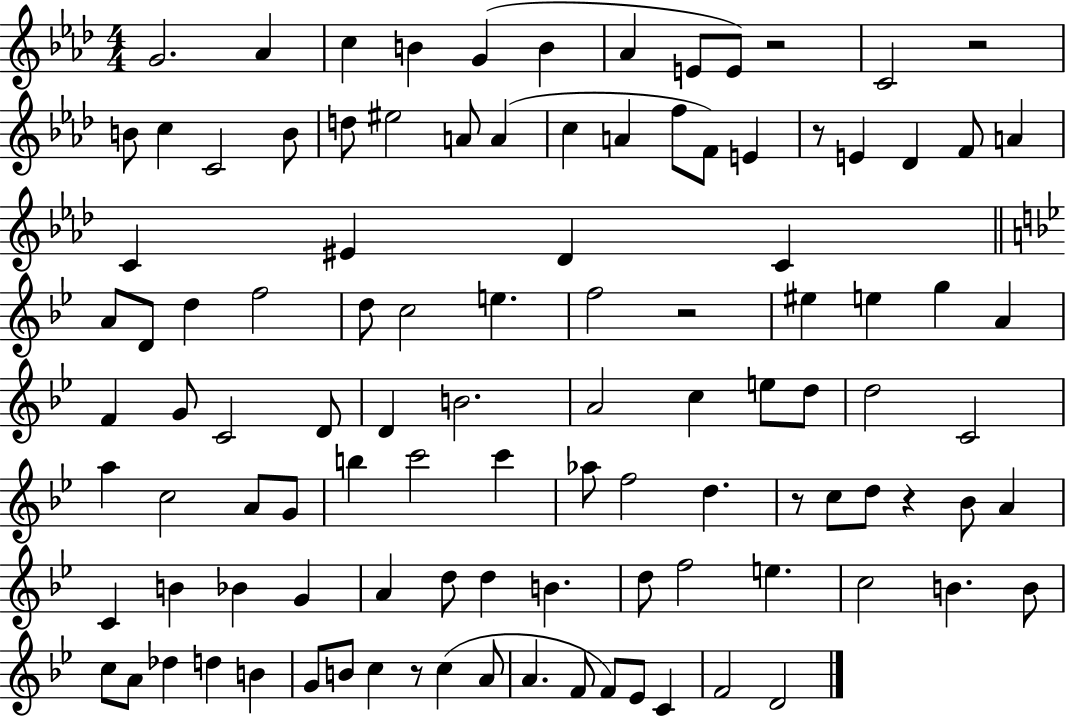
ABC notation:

X:1
T:
M:4/4
L:1/8
K:Ab
G6 A2 | c2 =B2 (G2 =B2 | A2 =E =E) z4 | C4 z4 |
=B c2 C4 =B | =d ^e4 =A (=A2 | c2 =A2 f F) =E2 | z =E2 D2 F =A2 |
C2 ^E2 D2 C2 ||
K:Gm
A D d2 f4 | d c4 =e3 | f4 z4 | ^e2 =e2 g2 A2 |
F2 G C4 D | D2 =B6 | A4 c2 =e d | d4 C4 |
a2 c4 A G | =b2 c'4 c'2 | _a f4 d3 | z c d z2 B A2 |
C2 =B2 _B2 G2 | A2 d d2 =B3 | d f4 =e3 | c4 =B3 =B |
c A _d2 =d2 =B2 | G =B c2 z (c2 A | A3 F F) E C2 | F4 D4 |]